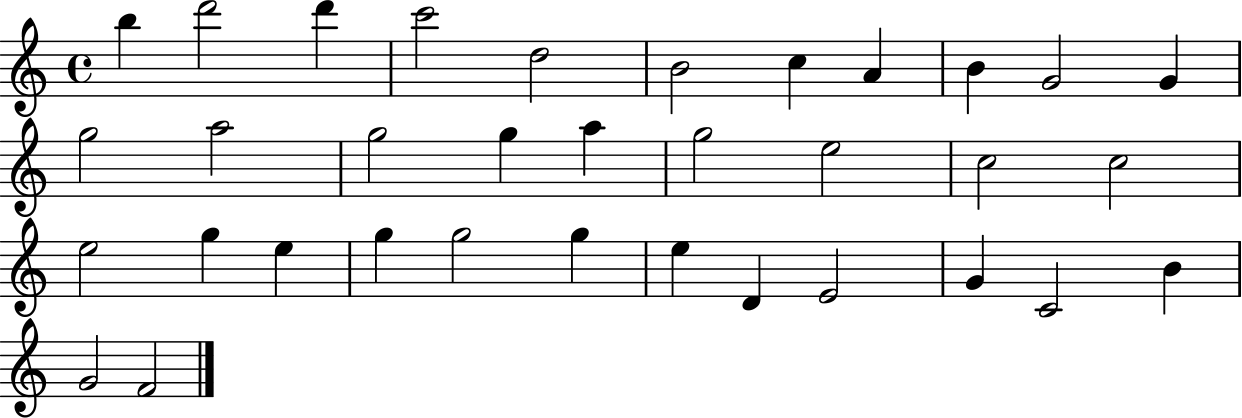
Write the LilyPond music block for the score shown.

{
  \clef treble
  \time 4/4
  \defaultTimeSignature
  \key c \major
  b''4 d'''2 d'''4 | c'''2 d''2 | b'2 c''4 a'4 | b'4 g'2 g'4 | \break g''2 a''2 | g''2 g''4 a''4 | g''2 e''2 | c''2 c''2 | \break e''2 g''4 e''4 | g''4 g''2 g''4 | e''4 d'4 e'2 | g'4 c'2 b'4 | \break g'2 f'2 | \bar "|."
}